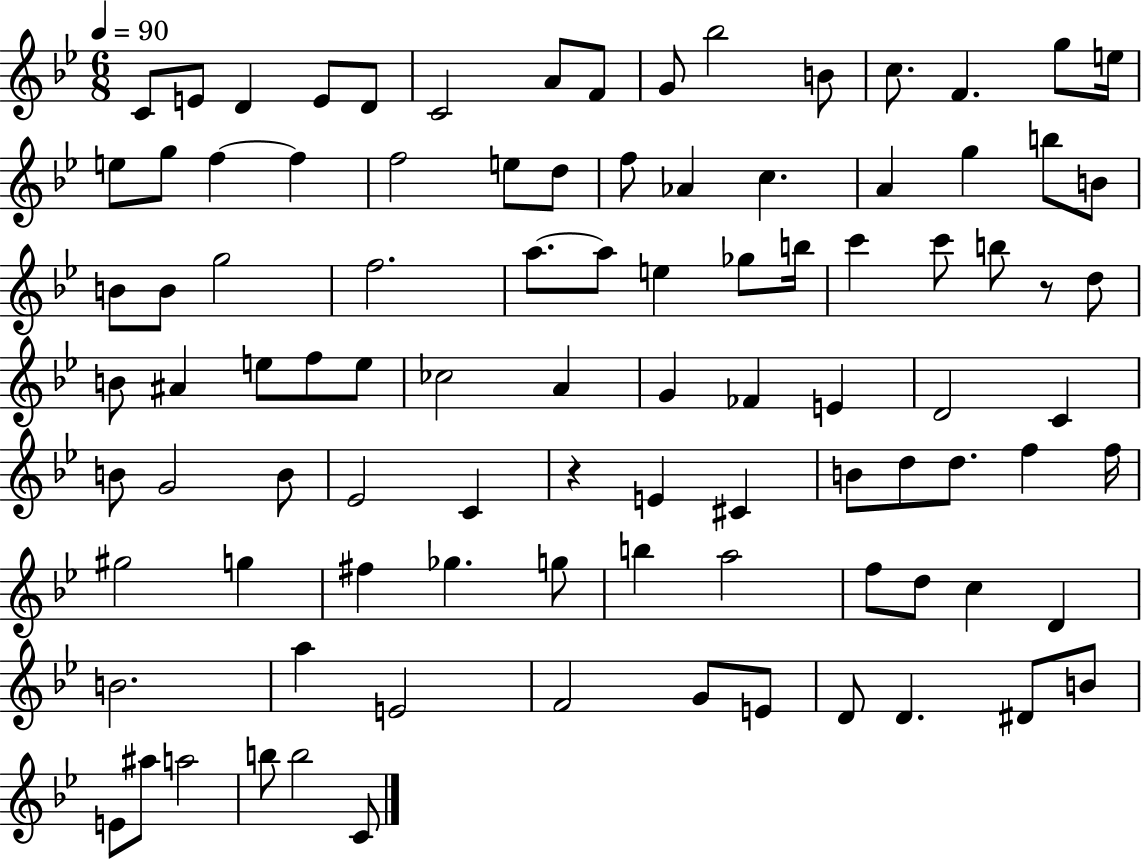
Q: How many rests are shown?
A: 2